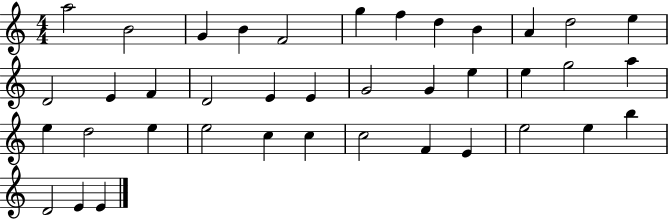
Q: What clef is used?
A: treble